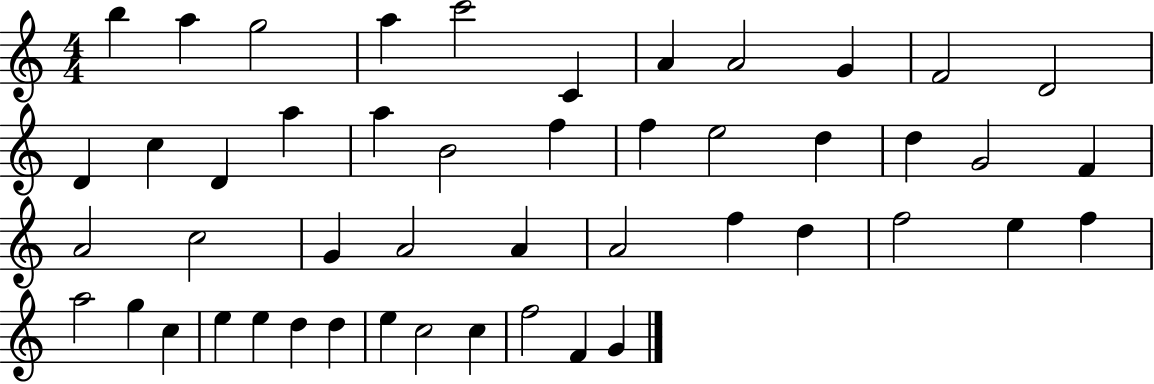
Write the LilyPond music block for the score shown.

{
  \clef treble
  \numericTimeSignature
  \time 4/4
  \key c \major
  b''4 a''4 g''2 | a''4 c'''2 c'4 | a'4 a'2 g'4 | f'2 d'2 | \break d'4 c''4 d'4 a''4 | a''4 b'2 f''4 | f''4 e''2 d''4 | d''4 g'2 f'4 | \break a'2 c''2 | g'4 a'2 a'4 | a'2 f''4 d''4 | f''2 e''4 f''4 | \break a''2 g''4 c''4 | e''4 e''4 d''4 d''4 | e''4 c''2 c''4 | f''2 f'4 g'4 | \break \bar "|."
}